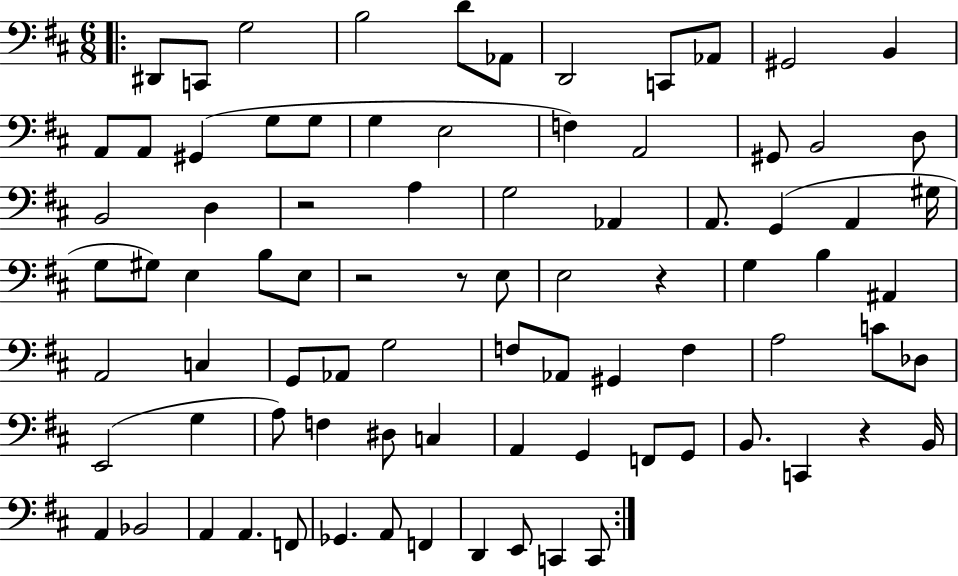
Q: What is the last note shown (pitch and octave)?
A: C2